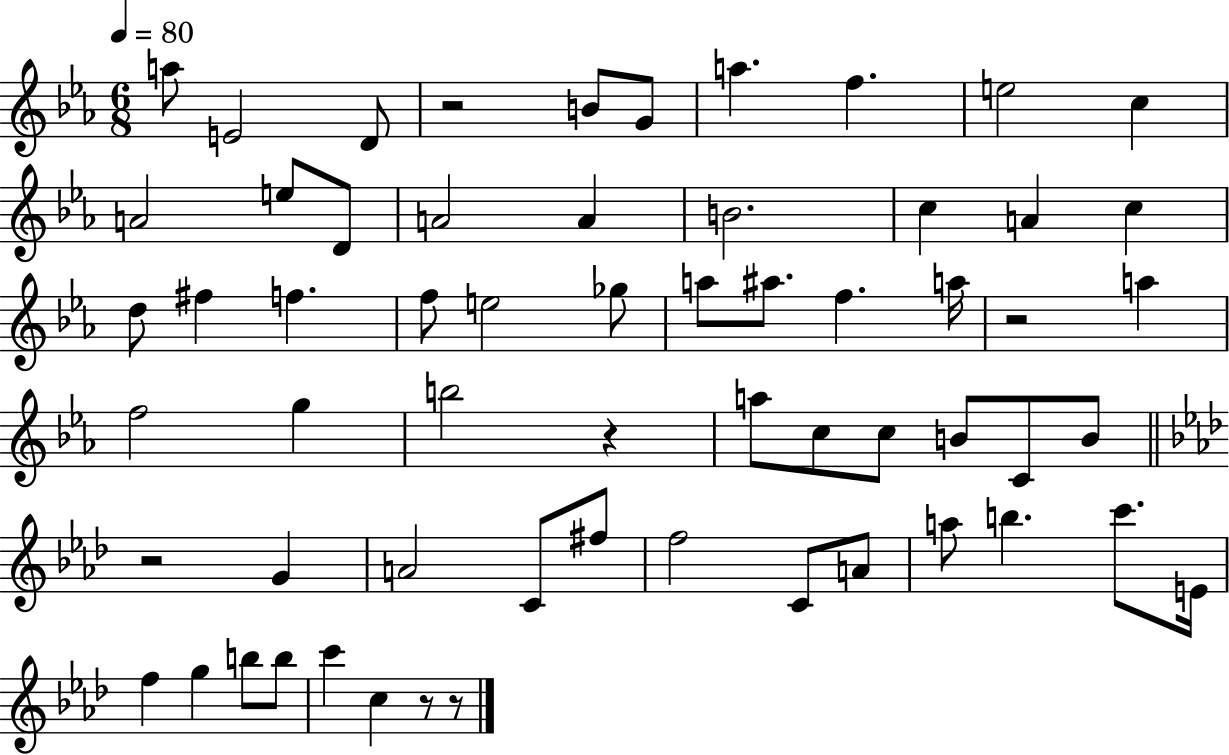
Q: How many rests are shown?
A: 6